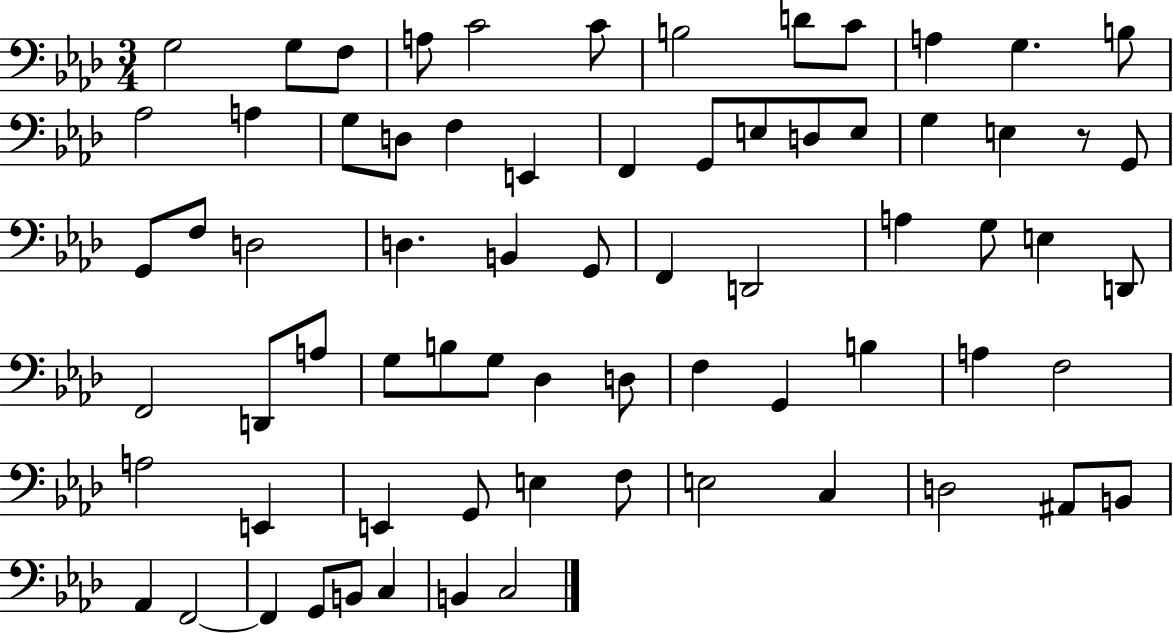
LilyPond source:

{
  \clef bass
  \numericTimeSignature
  \time 3/4
  \key aes \major
  g2 g8 f8 | a8 c'2 c'8 | b2 d'8 c'8 | a4 g4. b8 | \break aes2 a4 | g8 d8 f4 e,4 | f,4 g,8 e8 d8 e8 | g4 e4 r8 g,8 | \break g,8 f8 d2 | d4. b,4 g,8 | f,4 d,2 | a4 g8 e4 d,8 | \break f,2 d,8 a8 | g8 b8 g8 des4 d8 | f4 g,4 b4 | a4 f2 | \break a2 e,4 | e,4 g,8 e4 f8 | e2 c4 | d2 ais,8 b,8 | \break aes,4 f,2~ | f,4 g,8 b,8 c4 | b,4 c2 | \bar "|."
}